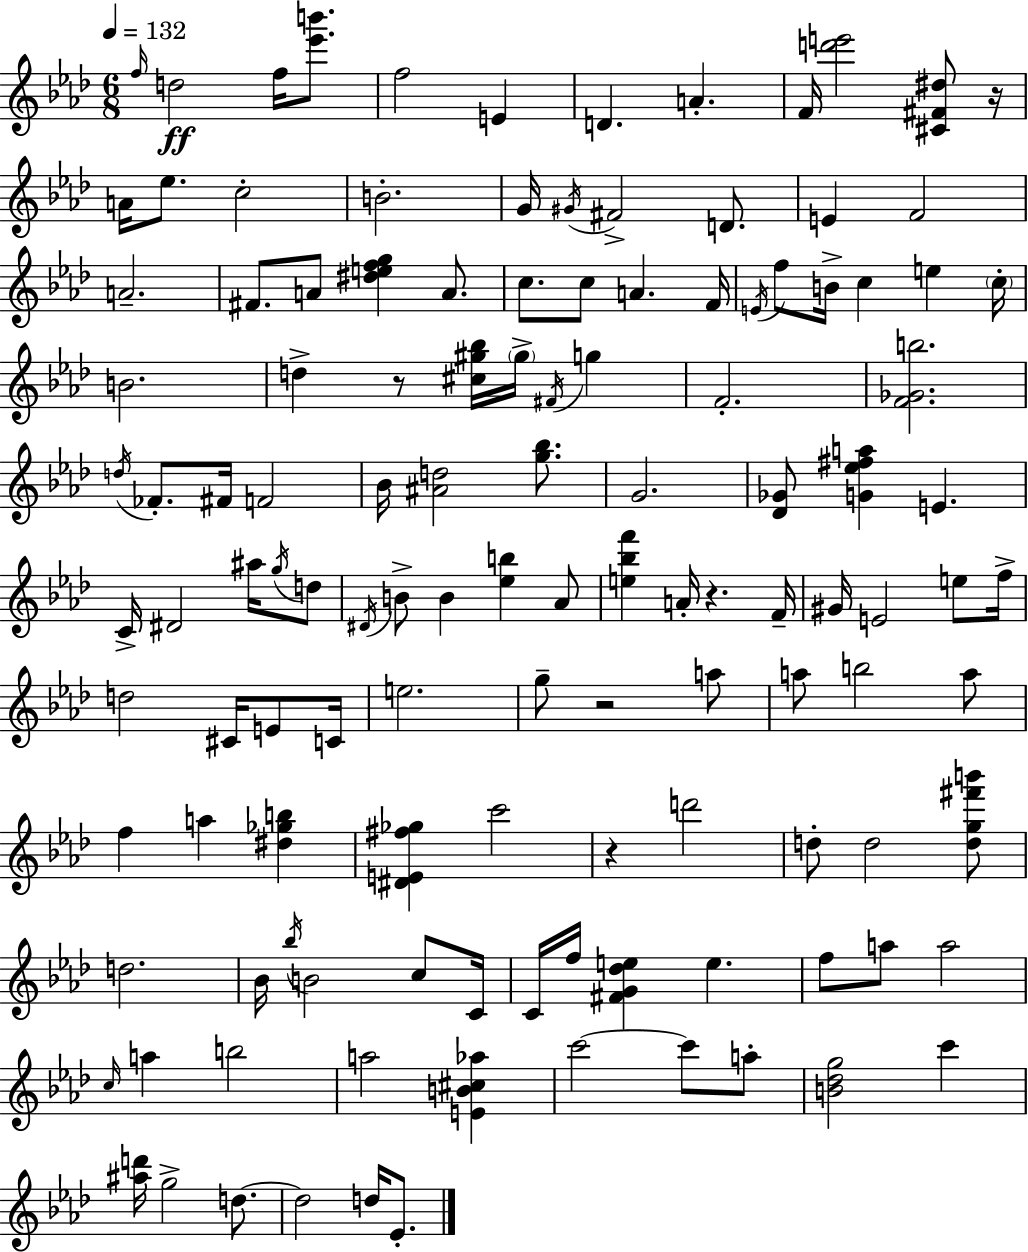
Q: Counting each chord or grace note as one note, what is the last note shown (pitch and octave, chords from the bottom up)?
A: Eb4